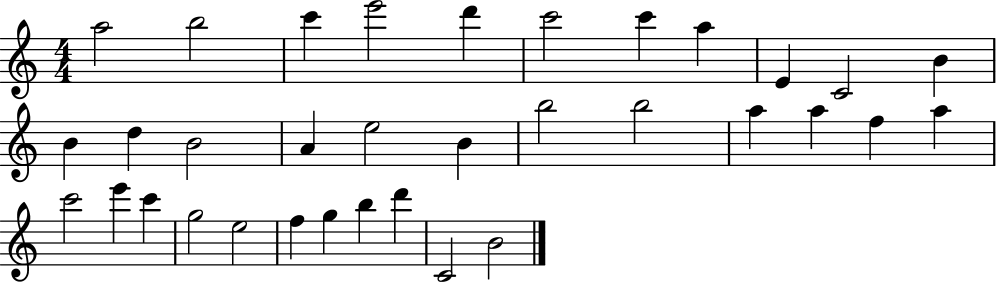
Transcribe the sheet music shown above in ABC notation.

X:1
T:
M:4/4
L:1/8
K:C
a4 b4 | c'2 e'4 d'2 | c'4 c'2 a2 | E2 C4 B2 |
B2 d2 B4 | A2 e4 B2 | b4 b4 | a2 a2 f2 a2 |
c'4 e'2 c'2 | g4 e4 | f2 g2 b2 d'2 | C4 B4 |]